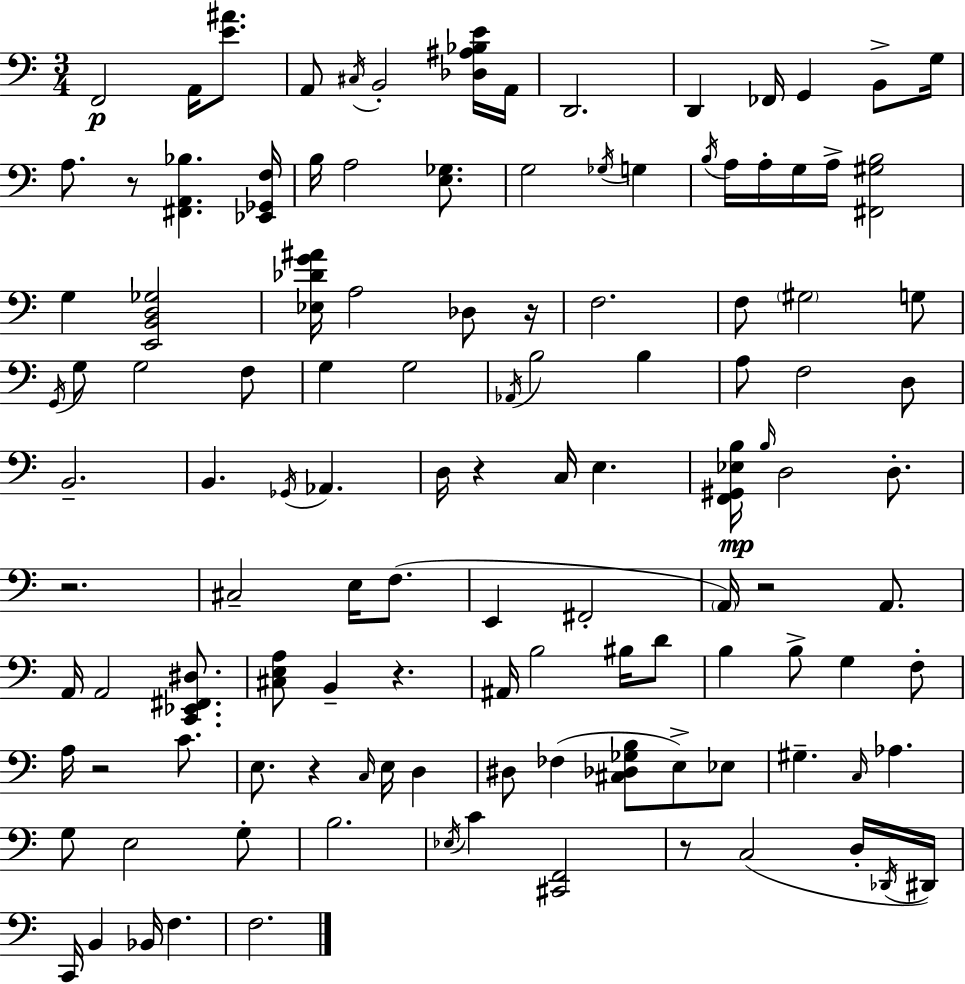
F2/h A2/s [E4,A#4]/e. A2/e {C#3/s} B2/h [Db3,A#3,Bb3,E4]/s A2/s D2/h. D2/q Fb2/s G2/q B2/e G3/s A3/e. R/e [F#2,A2,Bb3]/q. [Eb2,Gb2,F3]/s B3/s A3/h [E3,Gb3]/e. G3/h {Gb3/s} G3/q {B3/s} A3/s A3/s G3/s A3/s [F#2,G#3,B3]/h G3/q [E2,B2,D3,Gb3]/h [Eb3,Db4,G4,A#4]/s A3/h Db3/e R/s F3/h. F3/e G#3/h G3/e {G2/s} G3/e G3/h F3/e G3/q G3/h {Ab2/s} B3/h B3/q A3/e F3/h D3/e B2/h. B2/q. {Gb2/s} Ab2/q. D3/s R/q C3/s E3/q. [F2,G#2,Eb3,B3]/s {B3/s} D3/h D3/e. R/h. C#3/h E3/s F3/e. E2/q F#2/h A2/s R/h A2/e. A2/s A2/h [C2,Eb2,F#2,D#3]/e. [C#3,E3,A3]/e B2/q R/q. A#2/s B3/h B#3/s D4/e B3/q B3/e G3/q F3/e A3/s R/h C4/e. E3/e. R/q {C3/s} E3/s D3/q D#3/e Fb3/q [C#3,Db3,Gb3,B3]/e E3/e Eb3/e G#3/q. {C3/s} Ab3/q. G3/e E3/h G3/e B3/h. {Eb3/s} C4/q [C#2,F2]/h R/e C3/h D3/s {Db2/s} D#2/s C2/s B2/q Bb2/s F3/q. F3/h.